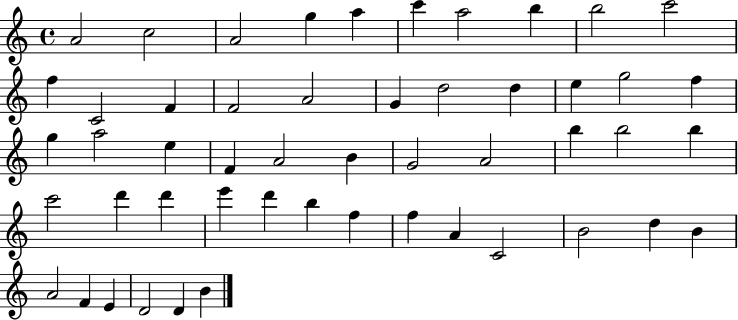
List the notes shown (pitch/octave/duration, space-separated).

A4/h C5/h A4/h G5/q A5/q C6/q A5/h B5/q B5/h C6/h F5/q C4/h F4/q F4/h A4/h G4/q D5/h D5/q E5/q G5/h F5/q G5/q A5/h E5/q F4/q A4/h B4/q G4/h A4/h B5/q B5/h B5/q C6/h D6/q D6/q E6/q D6/q B5/q F5/q F5/q A4/q C4/h B4/h D5/q B4/q A4/h F4/q E4/q D4/h D4/q B4/q